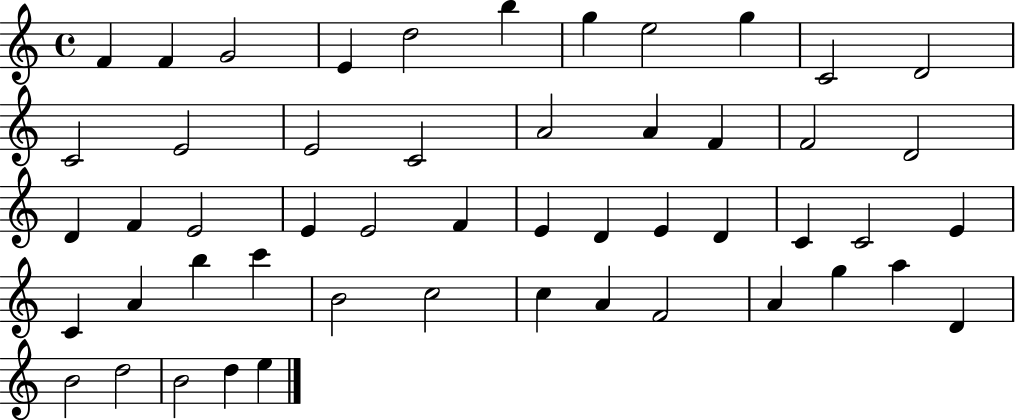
F4/q F4/q G4/h E4/q D5/h B5/q G5/q E5/h G5/q C4/h D4/h C4/h E4/h E4/h C4/h A4/h A4/q F4/q F4/h D4/h D4/q F4/q E4/h E4/q E4/h F4/q E4/q D4/q E4/q D4/q C4/q C4/h E4/q C4/q A4/q B5/q C6/q B4/h C5/h C5/q A4/q F4/h A4/q G5/q A5/q D4/q B4/h D5/h B4/h D5/q E5/q